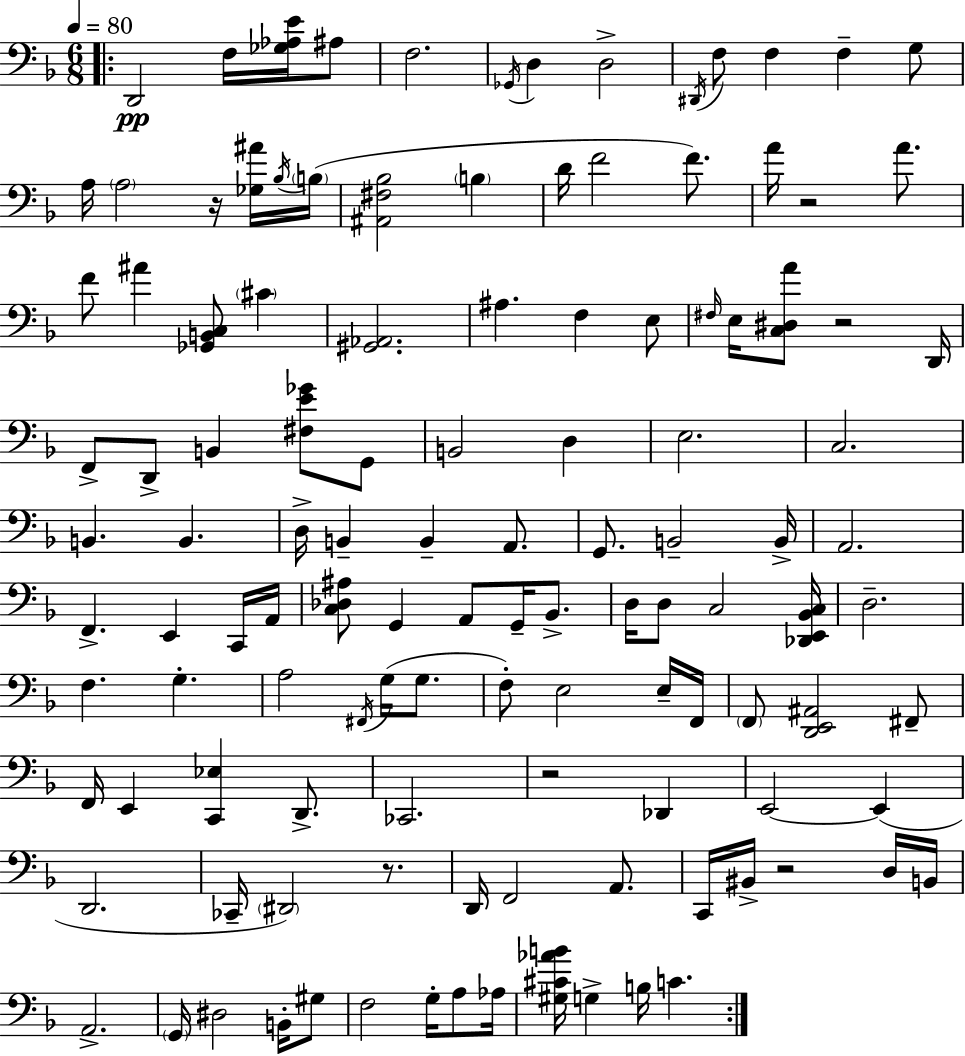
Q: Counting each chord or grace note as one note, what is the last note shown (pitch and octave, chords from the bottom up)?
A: C4